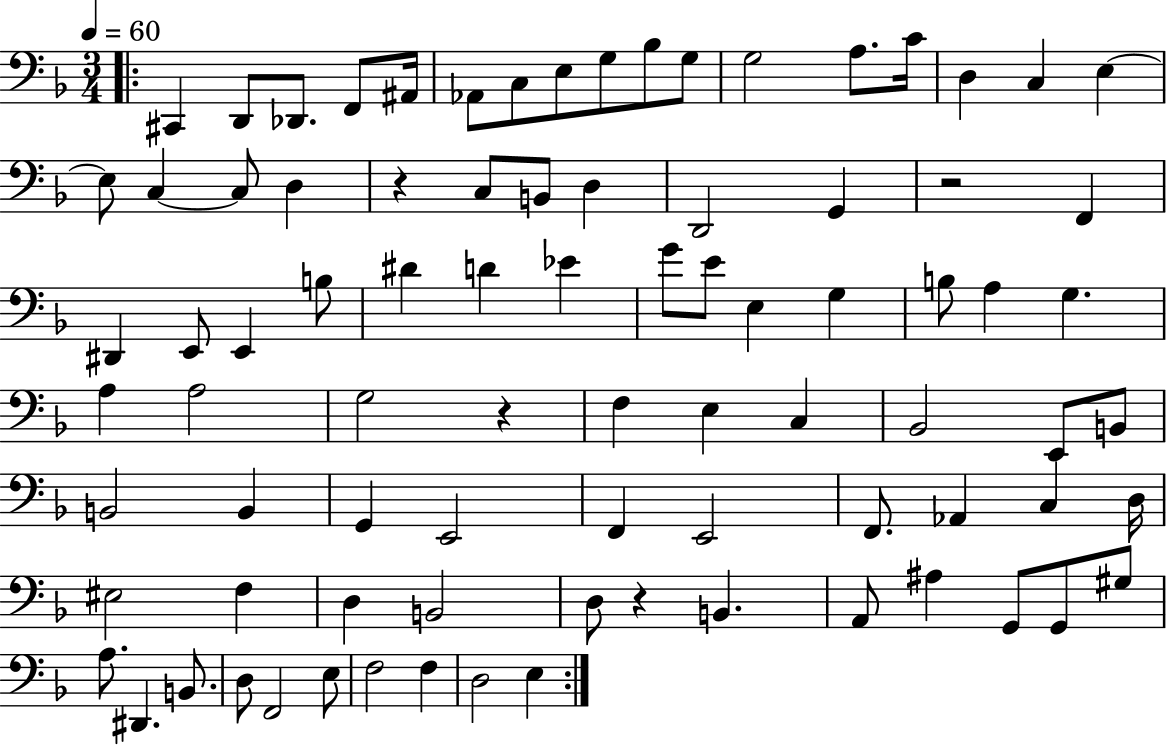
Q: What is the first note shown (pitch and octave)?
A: C#2